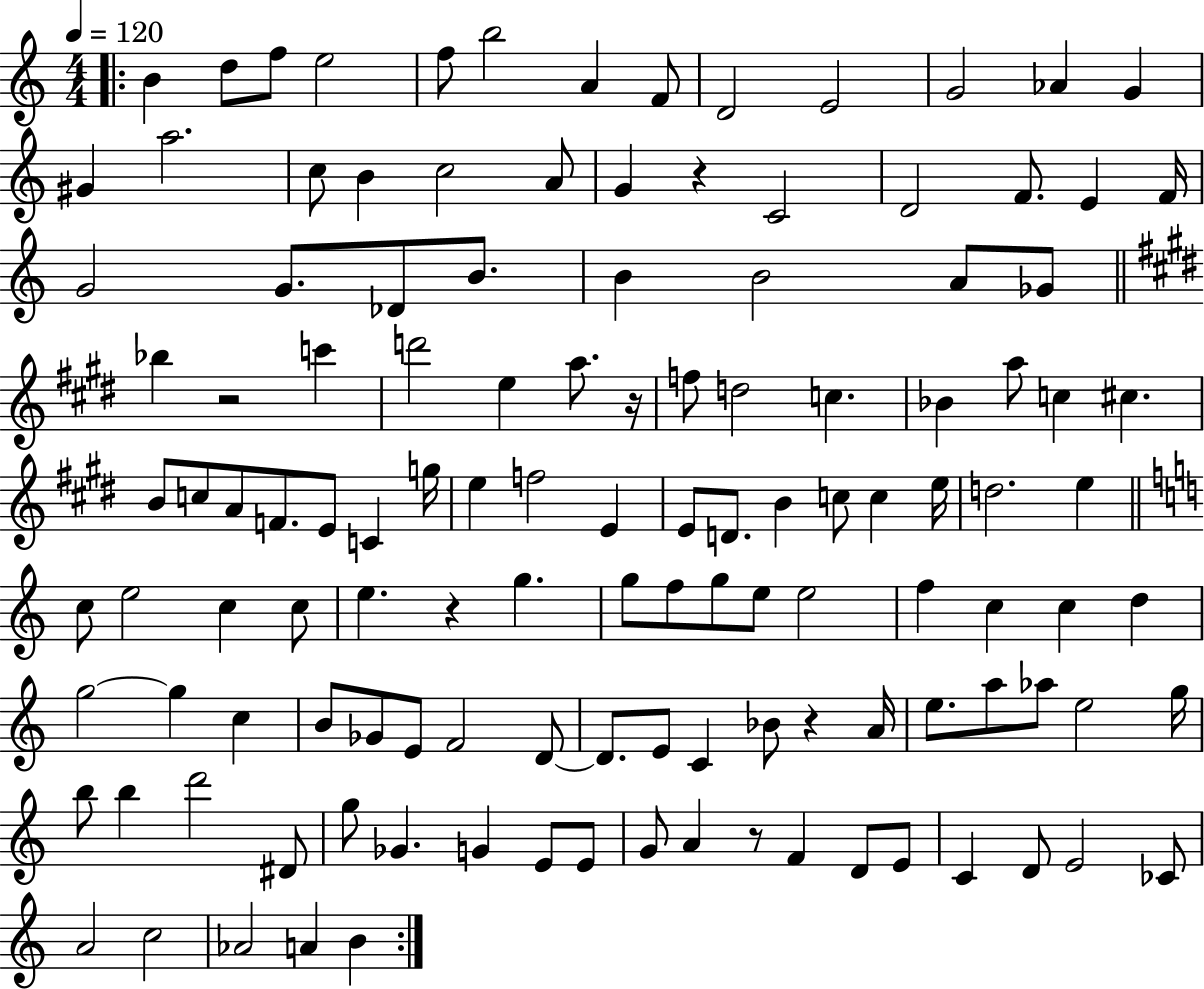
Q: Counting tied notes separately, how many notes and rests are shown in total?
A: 125